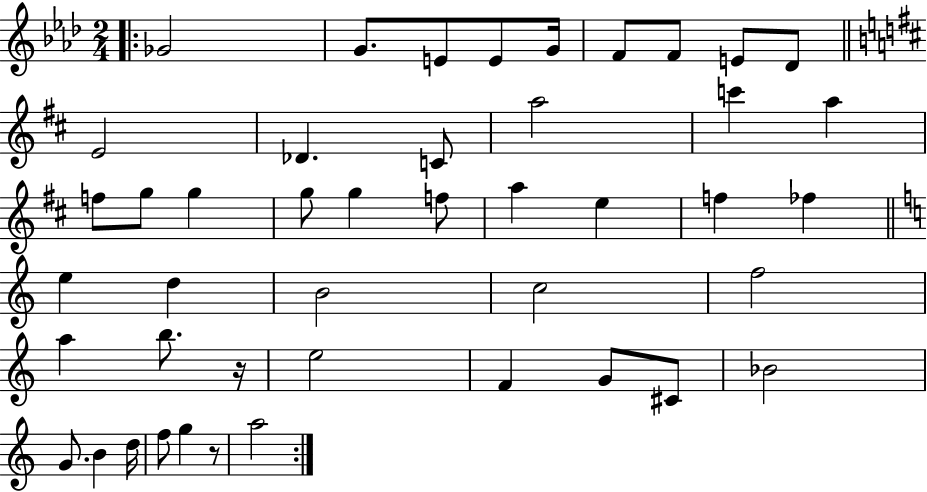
X:1
T:
M:2/4
L:1/8
K:Ab
|: _G4 | G3/2 =E =E G/2 | F F =E D ||
K:Bm
E4 | _D3 =C | a4 | =c'2 a2 |
=f g g2 | g g2 =f | a2 e2 | =f2 _f2 ||
K:C
e2 d2 | B4 | c4 | f4 |
a2 b3/2 z/2 | e4 | F2 G ^C | _B4 |
G3/2 B2 d/2 | f g2 z | a4 :|